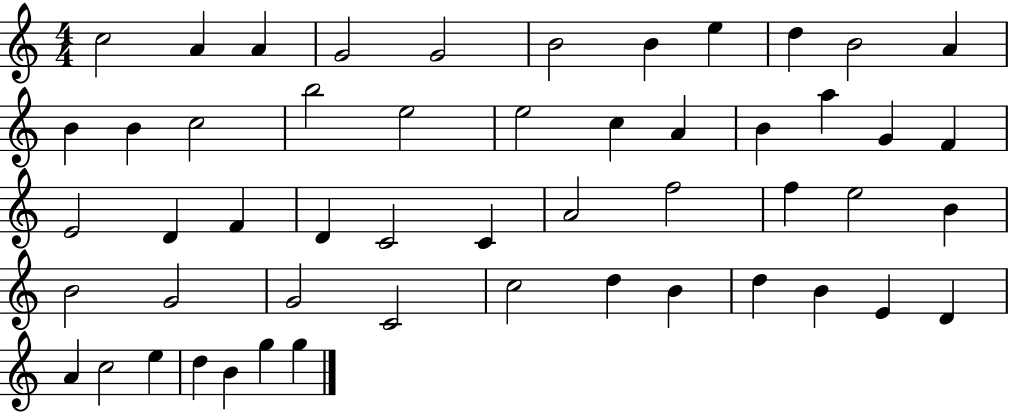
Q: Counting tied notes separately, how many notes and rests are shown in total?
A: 52